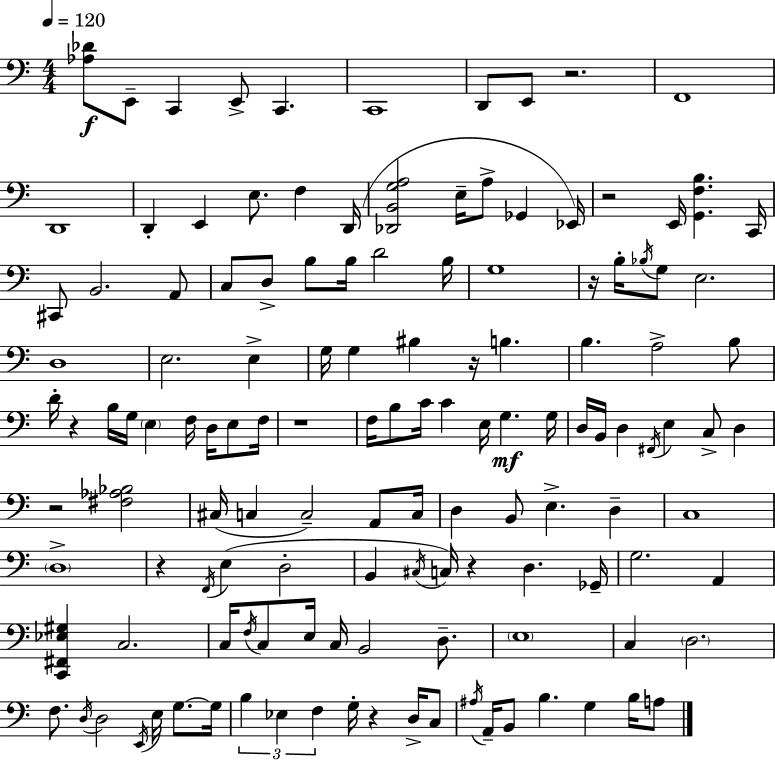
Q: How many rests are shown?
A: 10